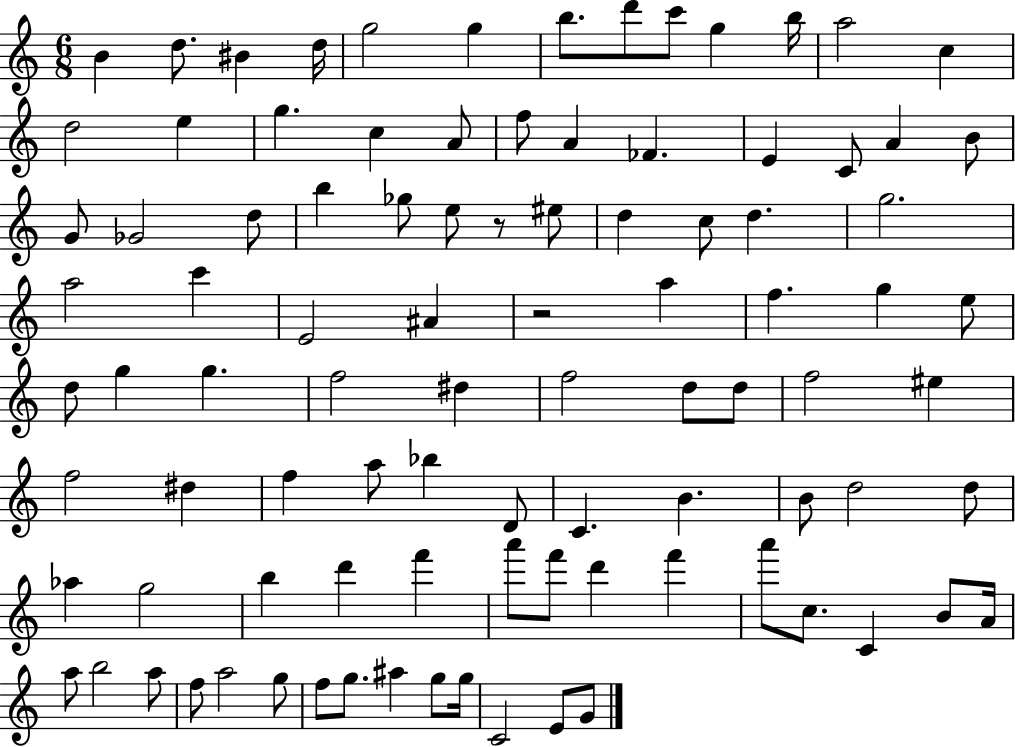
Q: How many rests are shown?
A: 2